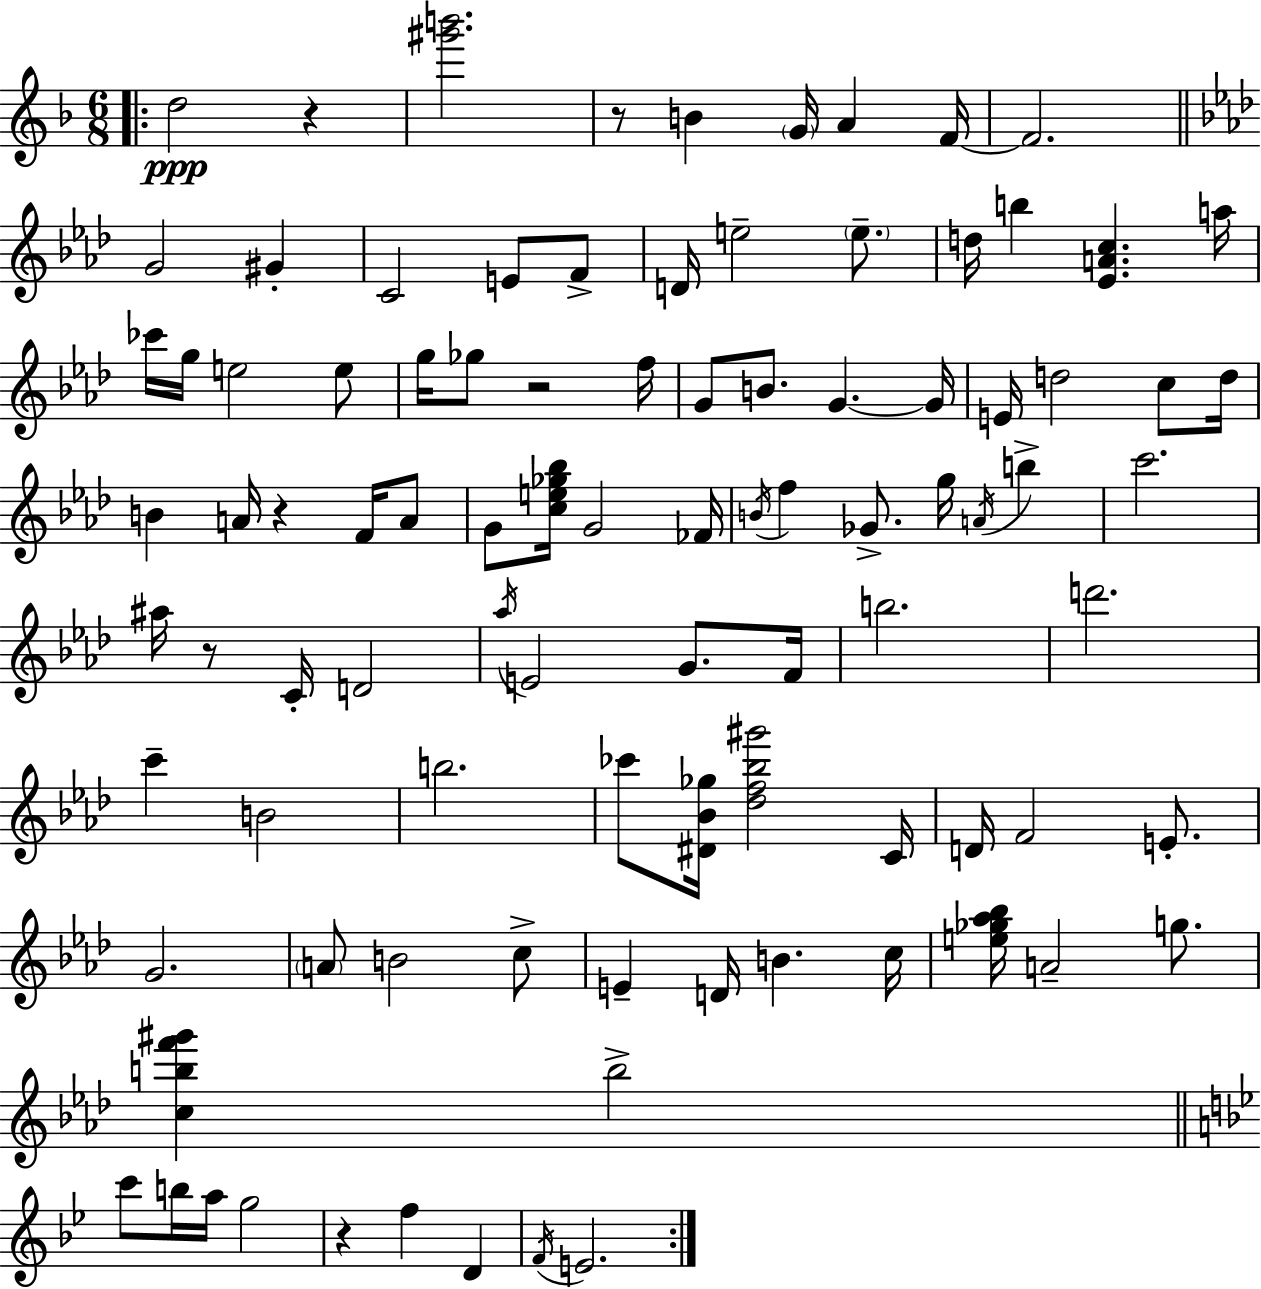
D5/h R/q [G#6,B6]/h. R/e B4/q G4/s A4/q F4/s F4/h. G4/h G#4/q C4/h E4/e F4/e D4/s E5/h E5/e. D5/s B5/q [Eb4,A4,C5]/q. A5/s Cb6/s G5/s E5/h E5/e G5/s Gb5/e R/h F5/s G4/e B4/e. G4/q. G4/s E4/s D5/h C5/e D5/s B4/q A4/s R/q F4/s A4/e G4/e [C5,E5,Gb5,Bb5]/s G4/h Fb4/s {B4/s} F5/q Gb4/e. G5/s {A4/s} B5/q C6/h. A#5/s R/e C4/s D4/h {Ab5/s} E4/h G4/e. F4/s B5/h. D6/h. C6/q B4/h B5/h. Cb6/e [D#4,Bb4,Gb5]/s [Db5,F5,Bb5,G#6]/h C4/s D4/s F4/h E4/e. G4/h. A4/e B4/h C5/e E4/q D4/s B4/q. C5/s [E5,Gb5,Ab5,Bb5]/s A4/h G5/e. [C5,B5,F6,G#6]/q B5/h C6/e B5/s A5/s G5/h R/q F5/q D4/q {F4/s} E4/h.